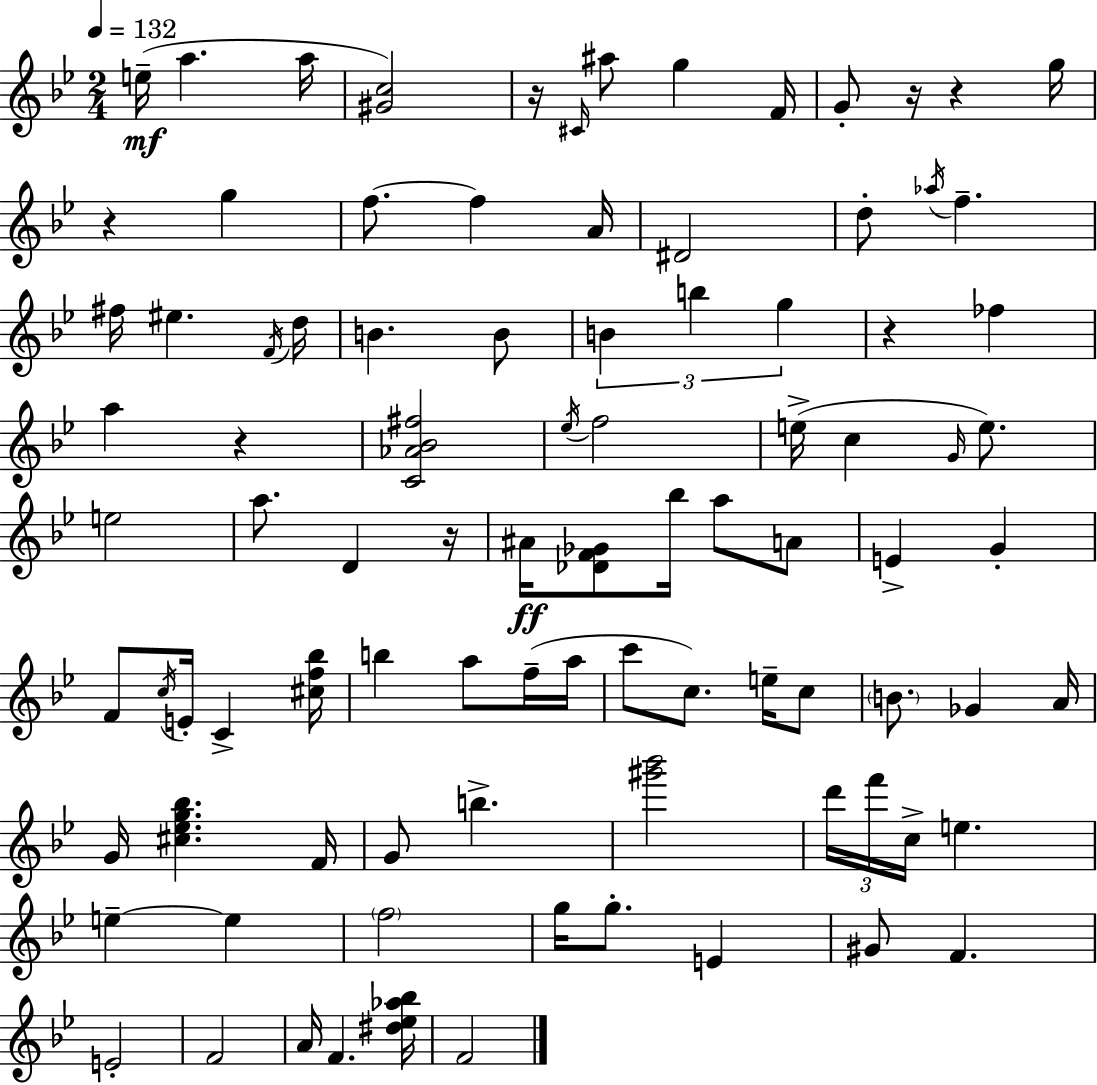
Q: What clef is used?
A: treble